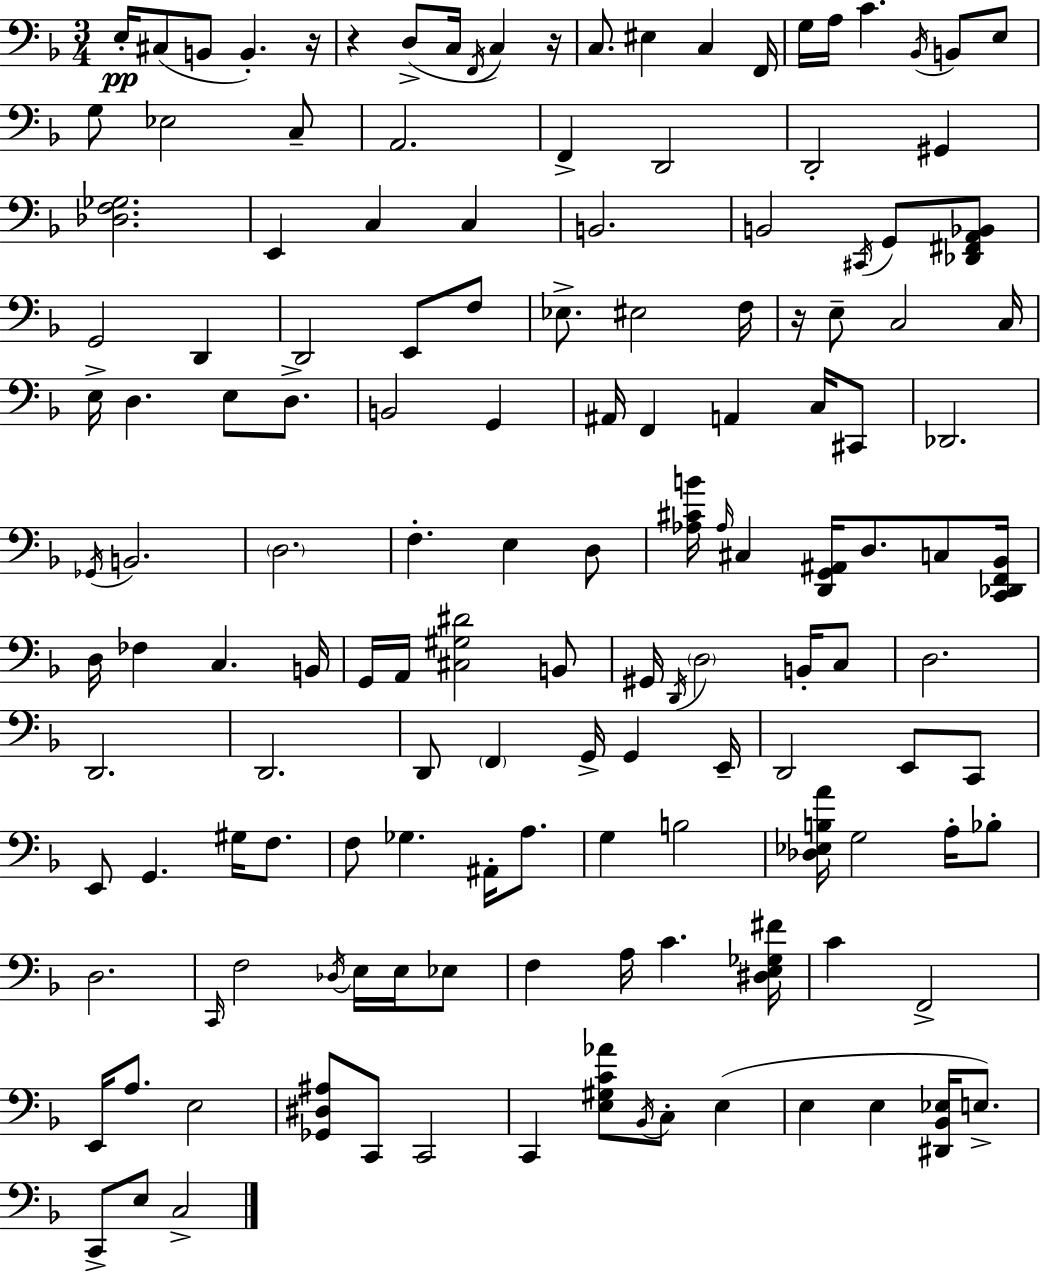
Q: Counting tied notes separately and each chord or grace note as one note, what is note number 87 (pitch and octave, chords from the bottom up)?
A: D2